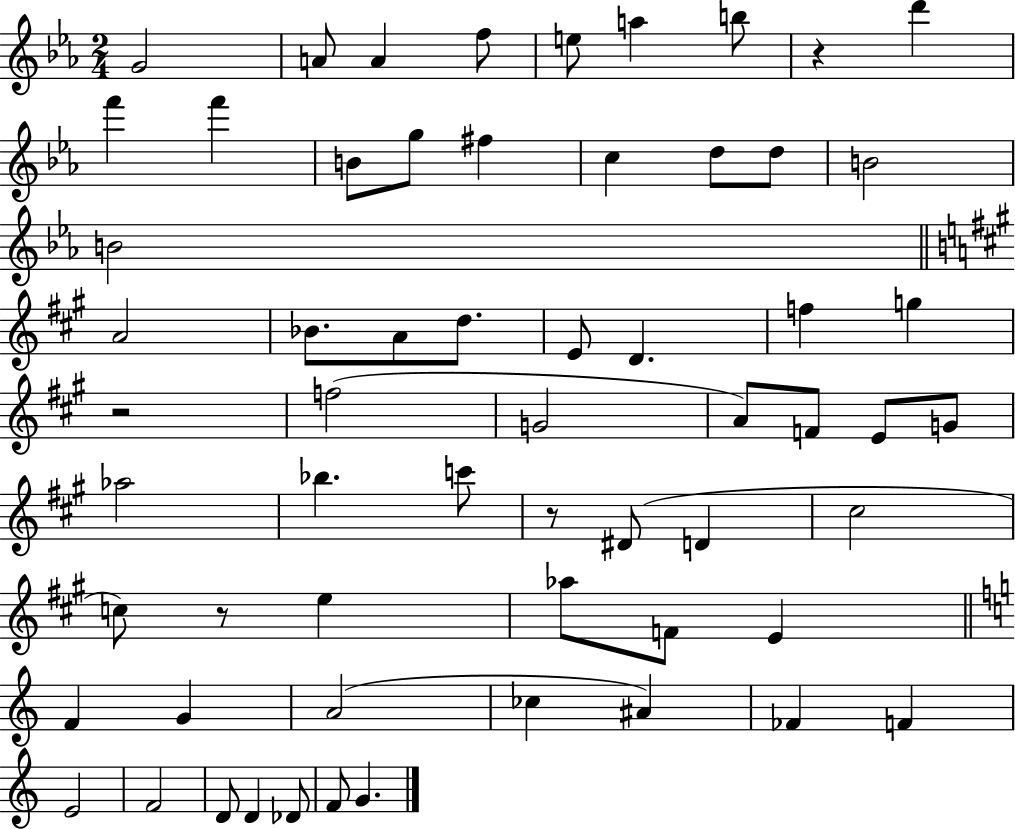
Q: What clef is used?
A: treble